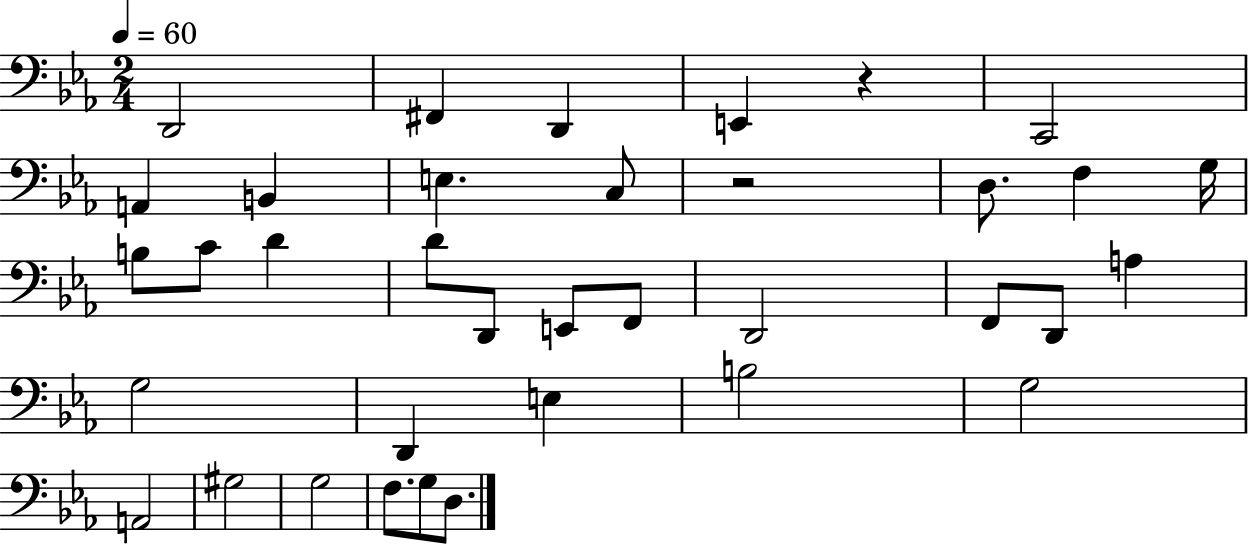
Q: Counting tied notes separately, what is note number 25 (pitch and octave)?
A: D2